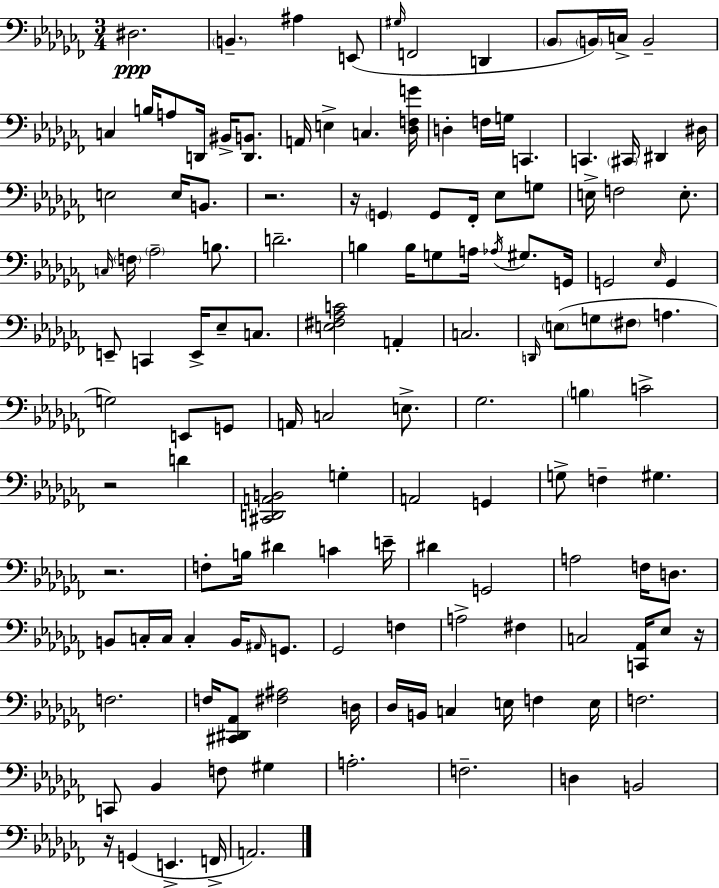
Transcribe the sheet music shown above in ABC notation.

X:1
T:
M:3/4
L:1/8
K:Abm clef=bass
!ppp!^D,6 | !tenuto!=B,,3 ^A,2 (=E,, | {^G,/2} =F,,4 =D,,2 | B,, =B,,/2) !accent!=C,/2 !tenuto!=B,,4 |
=C,2 =B,/2 =A, =D,,/2 !accent!^B,,/2 [=D,,=B,,]3/2 | =A,,/2 !accent!=E,2 =C,3 [D,=F,=G]/2 | .=D,2 =F,/2 =G,/2 =C,,3 | =C,,3 ^C,,/2 ^D,,2 ^D,/2 |
=E,4 =E,/2 =B,,3/2 | z6 | z/2 =G,,2 =G,, .F,,/2 E, =G, | !accent!=E,/2 =F,4 .=E,3/2 |
{=C,/2} =F,/2 !tenuto!A,4 =B,3/2 | !tenuto!=D6 | =B,2 =B,/2 =G, =A,/2 {/_A,/2} ^G,3/2 =G,,/2 | =G,,4 {E,/2} =G,,2 |
!tenuto!=E,, =C,,2 !accent!=E,,/2 !tenuto!_E, =C,3/2 | [=E,^F,A,=C]4 .=A,,2 | =C,6 | {=D,,/2} (=E, =G, ^F, =A,3 |
=G,4) =E,, =G,, | =A,,/2 =C,4 !accent!=E,3/2 | G,6 | =B,2 !accent!=C4 |
z4 =D2 | [^C,,=D,,=A,,=B,,]4 .=G,2 | =A,,4 =G,,2 | !accent!=G, !tenuto!=F,2 ^G,3 |
z6 | .=F, =B,/2 ^D2 =C2 !tenuto!=E/2 | ^D2 =G,,4 | =A,4 =F,/2 =D,3/2 |
=B,, .=C,/2 =C,/2 .=C,2 =B,,/2 {^A,,/2} =G,,3/2 | G,,4 =F,2 | !accent!=A,4 ^F,2 | =C,4 [=C,,A,,]/2 E, z/2 |
=F,6 | =F,/2 [^C,,^D,,A,,] [^F,^A,]4 =D,/2 | D,/2 =B,,/2 =C,2 =E,/2 =F,2 =E,/2 | =F,6 |
=C,, B,,2 =F, ^G,2 | .=A,6 | !tenuto!=F,6 | =D,2 =B,,4 |
z/2 (=G,,2 !accent!=E,,3 !accent!=F,,/2 | =A,,6) |]